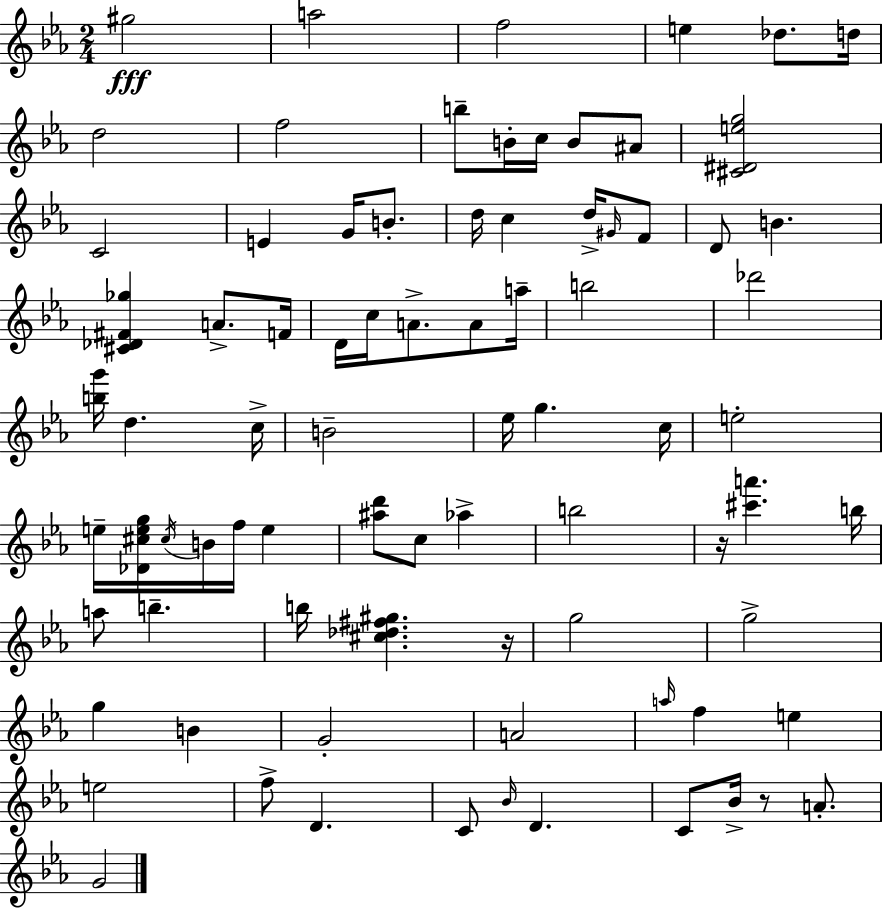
G#5/h A5/h F5/h E5/q Db5/e. D5/s D5/h F5/h B5/e B4/s C5/s B4/e A#4/e [C#4,D#4,E5,G5]/h C4/h E4/q G4/s B4/e. D5/s C5/q D5/s {G#4/s} F4/e D4/e B4/q. [C#4,Db4,F#4,Gb5]/q A4/e. F4/s D4/s C5/s A4/e. A4/e A5/s B5/h Db6/h [B5,G6]/s D5/q. C5/s B4/h Eb5/s G5/q. C5/s E5/h E5/s [Db4,C#5,E5,G5]/s {C#5/s} B4/s F5/s E5/q [A#5,D6]/e C5/e Ab5/q B5/h R/s [C#6,A6]/q. B5/s A5/e B5/q. B5/s [C#5,Db5,F#5,G#5]/q. R/s G5/h G5/h G5/q B4/q G4/h A4/h {A5/s} F5/q E5/q E5/h F5/e D4/q. C4/e {Bb4/s} D4/q. C4/e Bb4/s R/e A4/e. G4/h